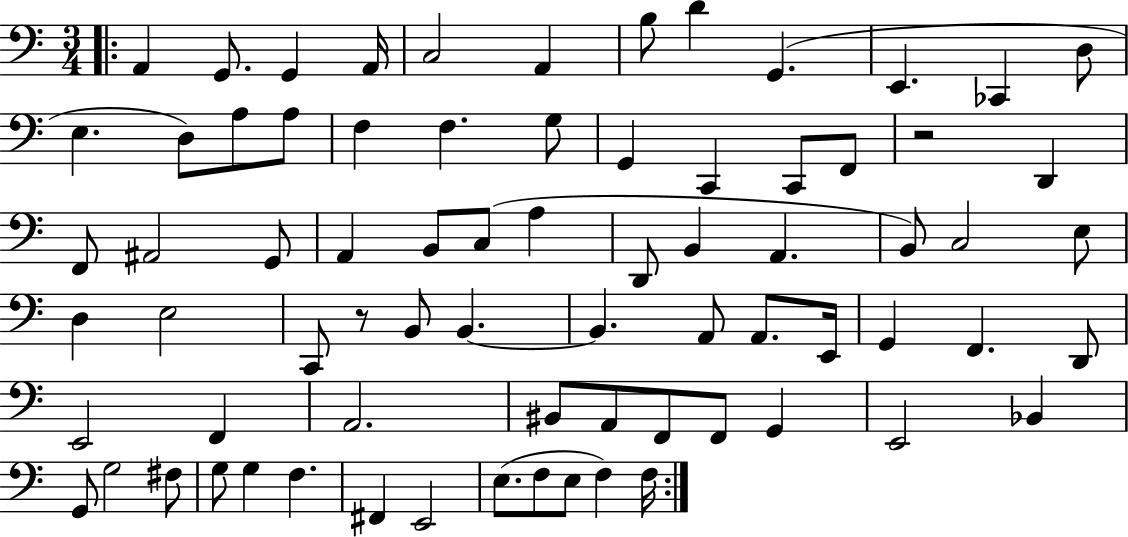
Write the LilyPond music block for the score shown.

{
  \clef bass
  \numericTimeSignature
  \time 3/4
  \key c \major
  \repeat volta 2 { \bar ".|:" a,4 g,8. g,4 a,16 | c2 a,4 | b8 d'4 g,4.( | e,4. ces,4 d8 | \break e4. d8) a8 a8 | f4 f4. g8 | g,4 c,4 c,8 f,8 | r2 d,4 | \break f,8 ais,2 g,8 | a,4 b,8 c8( a4 | d,8 b,4 a,4. | b,8) c2 e8 | \break d4 e2 | c,8 r8 b,8 b,4.~ | b,4. a,8 a,8. e,16 | g,4 f,4. d,8 | \break e,2 f,4 | a,2. | bis,8 a,8 f,8 f,8 g,4 | e,2 bes,4 | \break g,8 g2 fis8 | g8 g4 f4. | fis,4 e,2 | e8.( f8 e8 f4) f16 | \break }
}